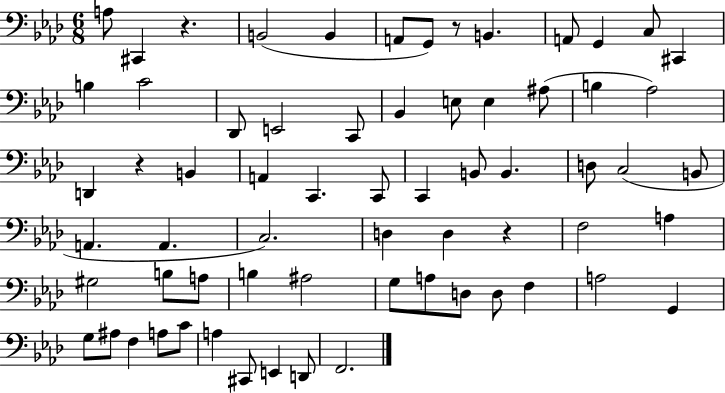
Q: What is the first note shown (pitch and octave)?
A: A3